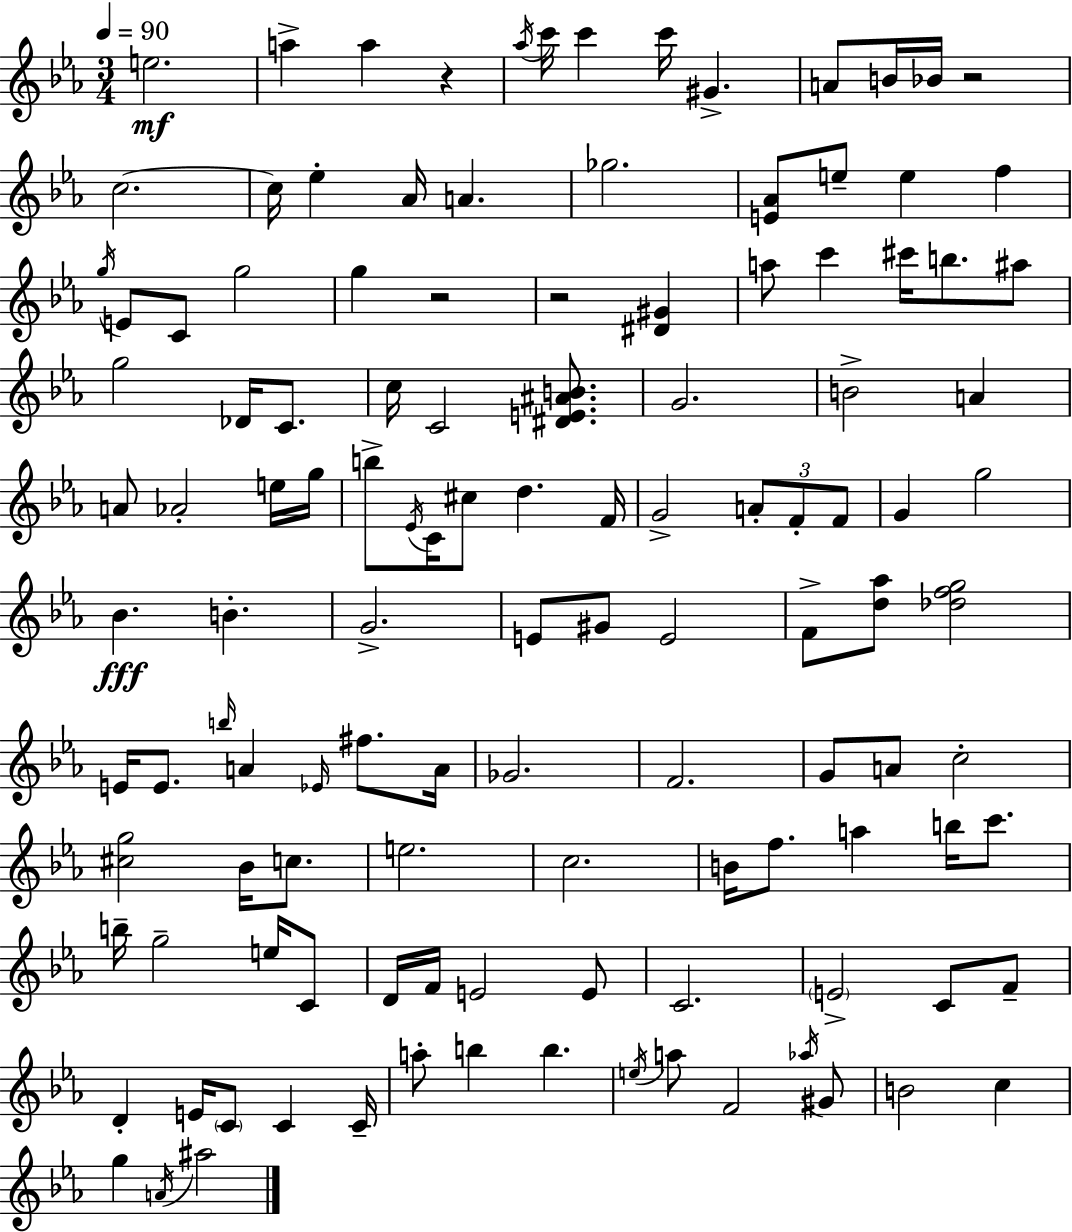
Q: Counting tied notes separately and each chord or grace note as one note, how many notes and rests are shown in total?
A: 122